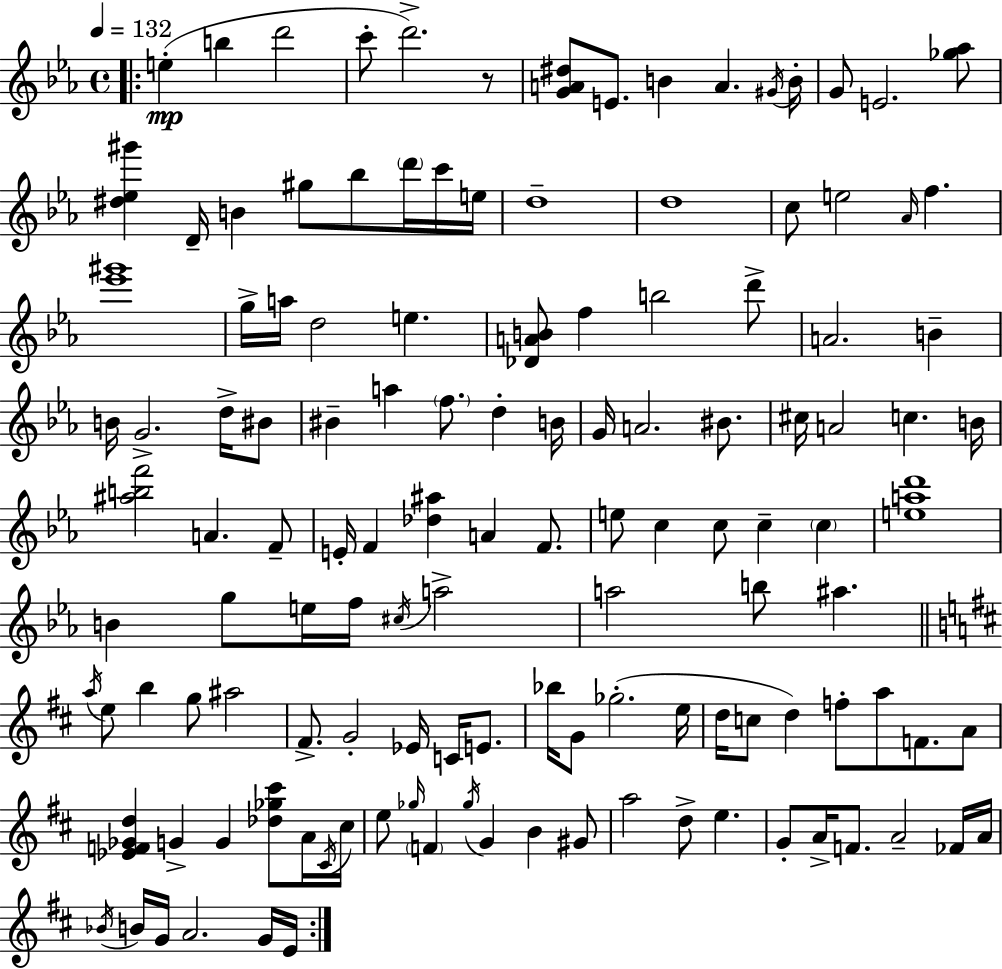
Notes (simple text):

E5/q B5/q D6/h C6/e D6/h. R/e [G4,A4,D#5]/e E4/e. B4/q A4/q. {G#4/s} B4/s G4/e E4/h. [Gb5,Ab5]/e [D#5,Eb5,G#6]/q D4/s B4/q G#5/e Bb5/e D6/s C6/s E5/s D5/w D5/w C5/e E5/h {Ab4/s} F5/q. [Eb6,G#6]/w G5/s A5/s D5/h E5/q. [Db4,A4,B4]/e F5/q B5/h D6/e A4/h. B4/q B4/s G4/h. D5/s B#4/e B#4/q A5/q F5/e. D5/q B4/s G4/s A4/h. B#4/e. C#5/s A4/h C5/q. B4/s [A#5,B5,F6]/h A4/q. F4/e E4/s F4/q [Db5,A#5]/q A4/q F4/e. E5/e C5/q C5/e C5/q C5/q [E5,A5,D6]/w B4/q G5/e E5/s F5/s {C#5/s} A5/h A5/h B5/e A#5/q. {A5/s} E5/e B5/q G5/e A#5/h F#4/e. G4/h Eb4/s C4/s E4/e. Bb5/s G4/e Gb5/h. E5/s D5/s C5/e D5/q F5/e A5/e F4/e. A4/e [Eb4,F4,Gb4,D5]/q G4/q G4/q [Db5,Gb5,C#6]/e A4/s {C#4/s} C#5/s E5/e {Gb5/s} F4/q {Gb5/s} G4/q B4/q G#4/e A5/h D5/e E5/q. G4/e A4/s F4/e. A4/h Fb4/s A4/s {Bb4/s} B4/s G4/s A4/h. G4/s E4/s